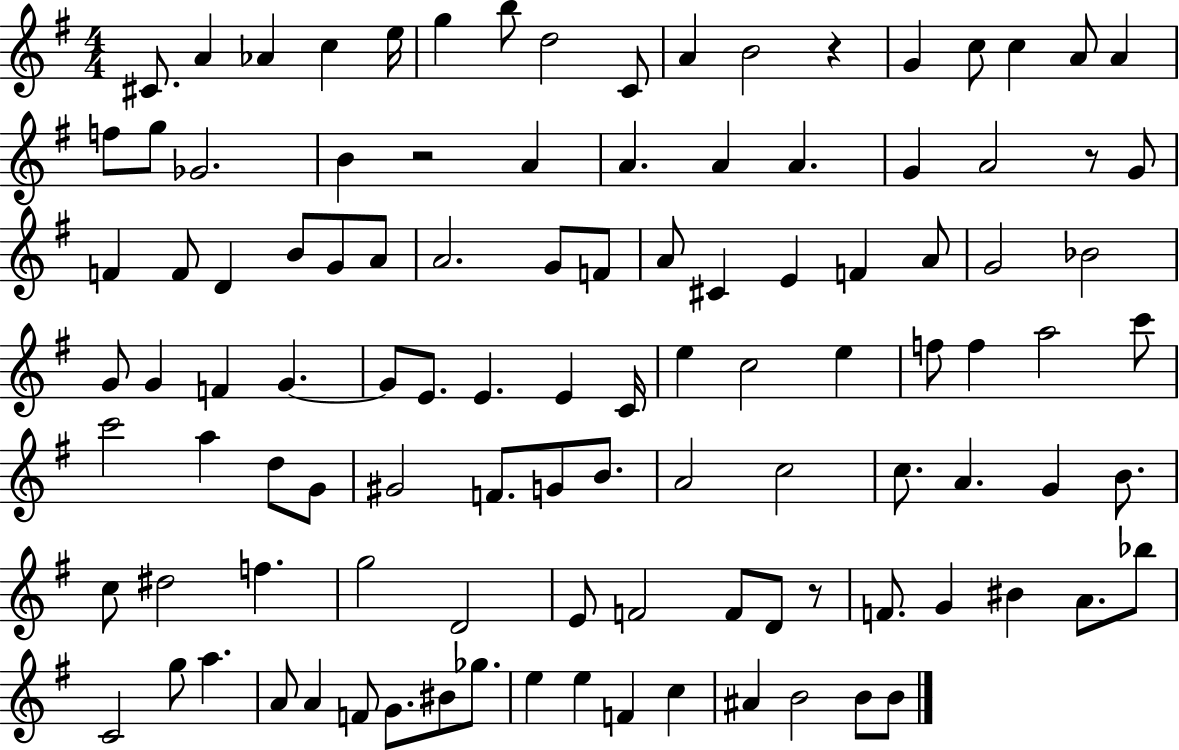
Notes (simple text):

C#4/e. A4/q Ab4/q C5/q E5/s G5/q B5/e D5/h C4/e A4/q B4/h R/q G4/q C5/e C5/q A4/e A4/q F5/e G5/e Gb4/h. B4/q R/h A4/q A4/q. A4/q A4/q. G4/q A4/h R/e G4/e F4/q F4/e D4/q B4/e G4/e A4/e A4/h. G4/e F4/e A4/e C#4/q E4/q F4/q A4/e G4/h Bb4/h G4/e G4/q F4/q G4/q. G4/e E4/e. E4/q. E4/q C4/s E5/q C5/h E5/q F5/e F5/q A5/h C6/e C6/h A5/q D5/e G4/e G#4/h F4/e. G4/e B4/e. A4/h C5/h C5/e. A4/q. G4/q B4/e. C5/e D#5/h F5/q. G5/h D4/h E4/e F4/h F4/e D4/e R/e F4/e. G4/q B#4/q A4/e. Bb5/e C4/h G5/e A5/q. A4/e A4/q F4/e G4/e. B#4/e Gb5/e. E5/q E5/q F4/q C5/q A#4/q B4/h B4/e B4/e